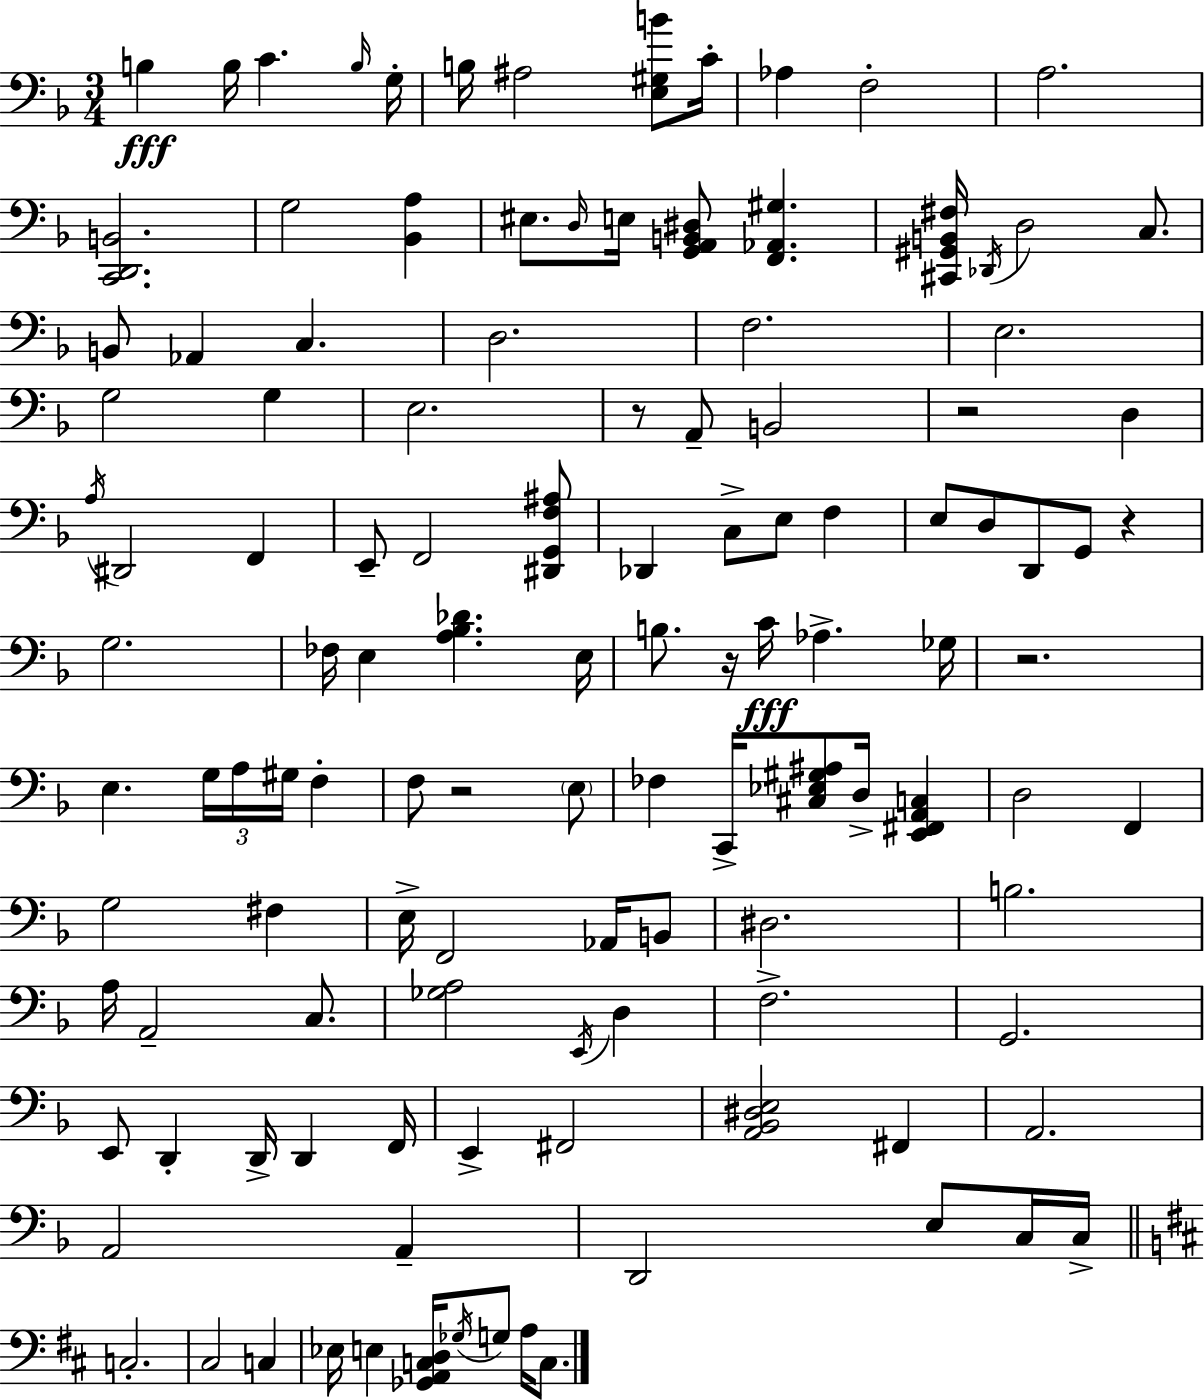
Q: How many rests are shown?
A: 6